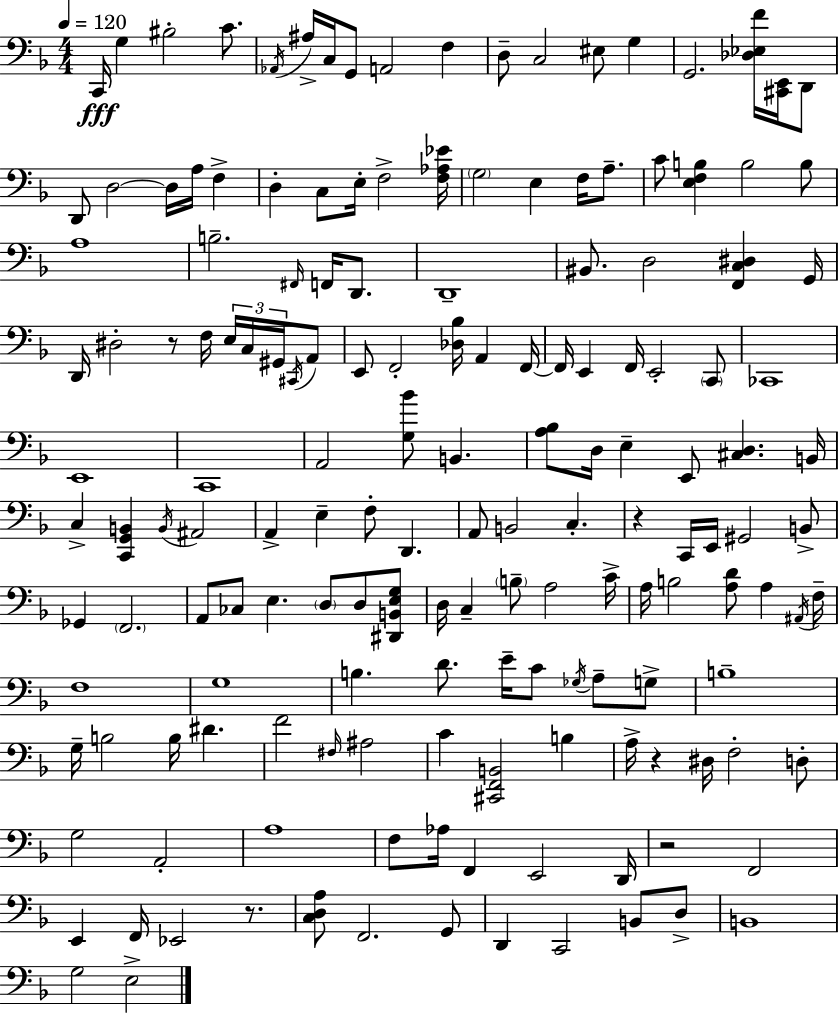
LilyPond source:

{
  \clef bass
  \numericTimeSignature
  \time 4/4
  \key d \minor
  \tempo 4 = 120
  c,16\fff g4 bis2-. c'8. | \acciaccatura { aes,16 } ais16-> c16 g,8 a,2 f4 | d8-- c2 eis8 g4 | g,2. <des ees f'>16 <cis, e,>16 d,8 | \break d,8 d2~ d16 a16 f4-> | d4-. c8 e16-. f2-> <f aes ees'>16 | \parenthesize g2 e4 f16 a8.-- | c'8 <e f b>4 b2 b8 | \break a1 | b2.-- \grace { fis,16 } f,16 d,8. | d,1-- | bis,8. d2 <f, c dis>4 g,16 | \break d,16 dis2-. r8 f16 \tuplet 3/2 { e16 c16 gis,16 } \acciaccatura { cis,16 } a,8 | e,8 f,2-. <des bes>16 a,4 f,16~ | f,16 e,4 f,16 e,2-. \parenthesize c,8 | ces,1 | \break e,1 | c,1 | a,2 <g bes'>8 b,4. | <a bes>8 d16 e4-- e,8 <cis d>4. b,16 | \break c4-> <c, g, b,>4 \acciaccatura { b,16 } ais,2 | a,4-> e4-- f8-. d,4. | a,8 b,2 c4.-. | r4 c,16 e,16 gis,2 b,8-> | \break ges,4 \parenthesize f,2. | a,8 ces8 e4. \parenthesize d8 d8 <dis, b, e g>8 | d16 c4-- \parenthesize b8-- a2 c'16-> | a16 b2 <a d'>8 a4 \acciaccatura { ais,16 } f16-- | \break f1 | g1 | b4. d'8. e'16-- c'8 \acciaccatura { ges16 } a8-- g8-> | b1-- | \break g16-- b2 b16 dis'4. | f'2 \grace { fis16 } ais2 | c'4 <cis, f, b,>2 b4 | a16-> r4 dis16 f2-. d8-. | \break g2 a,2-. | a1 | f8 aes16 f,4 e,2 d,16 | r2 f,2 | \break e,4 f,16 ees,2 r8. | <c d a>8 f,2. g,8 | d,4 c,2 b,8 d8-> | b,1 | \break g2 e2-> | \bar "|."
}